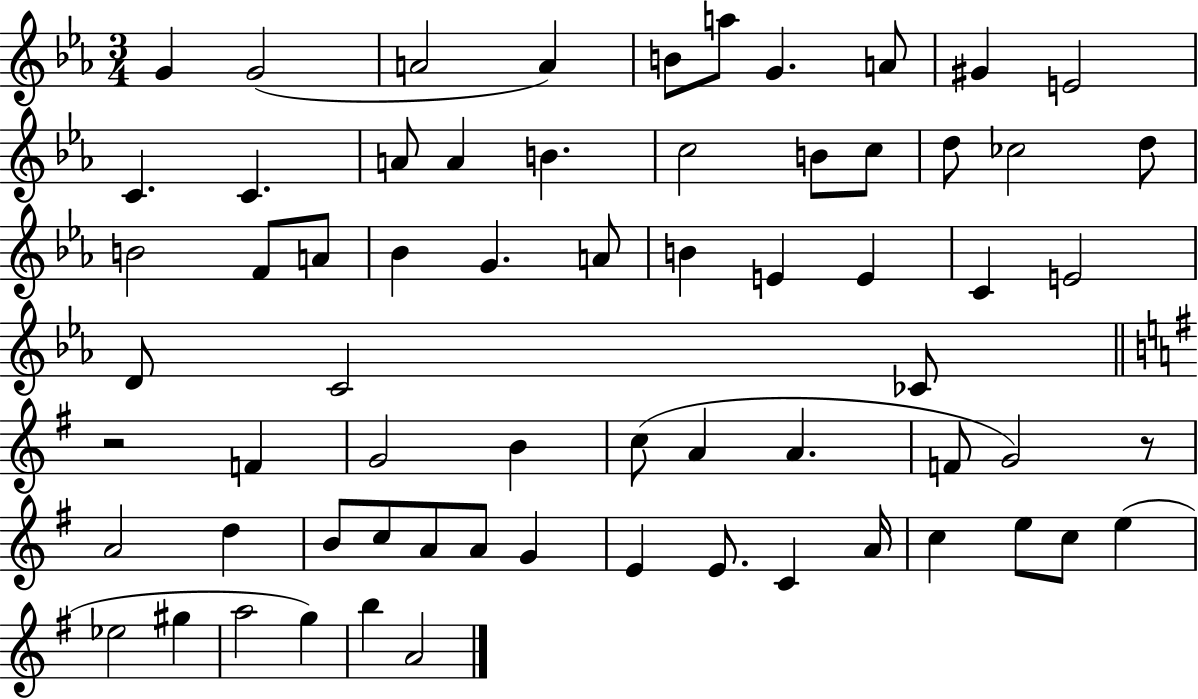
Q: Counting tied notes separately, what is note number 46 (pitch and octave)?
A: B4